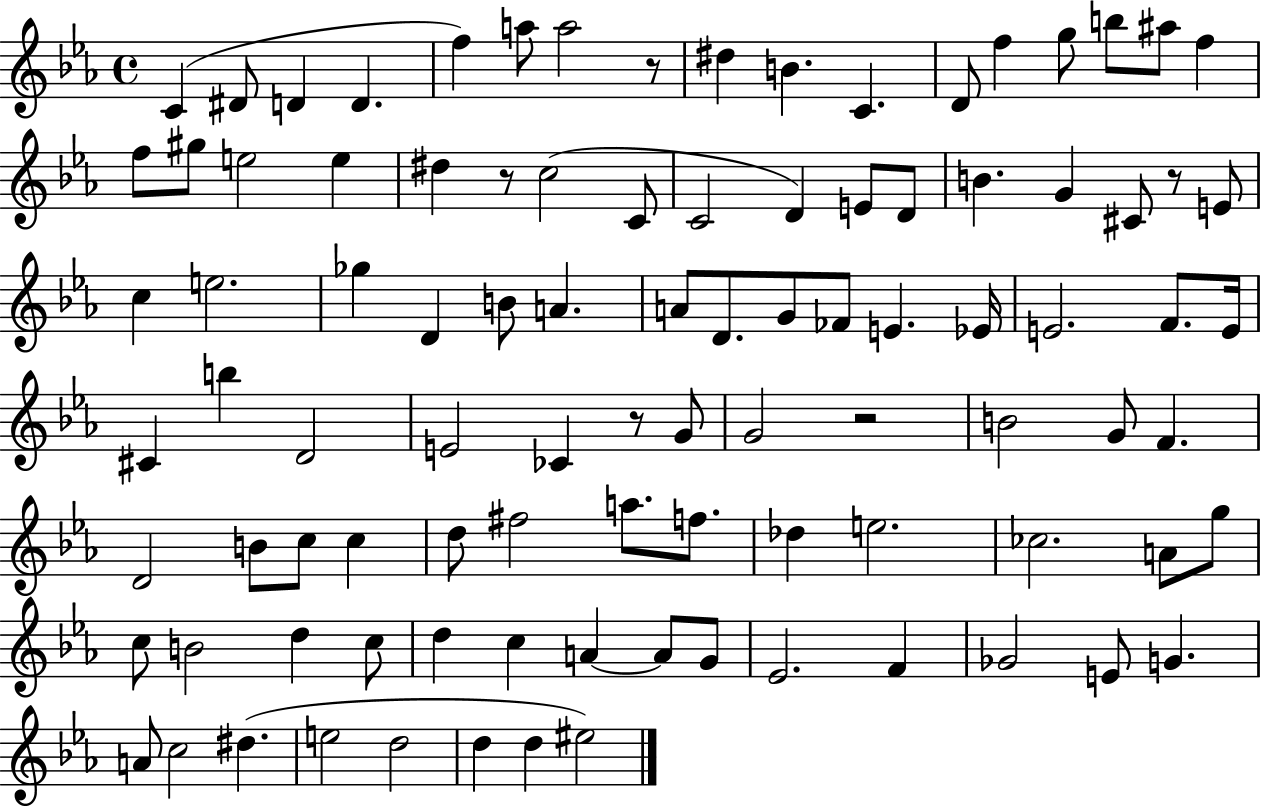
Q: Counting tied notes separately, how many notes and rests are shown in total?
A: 96